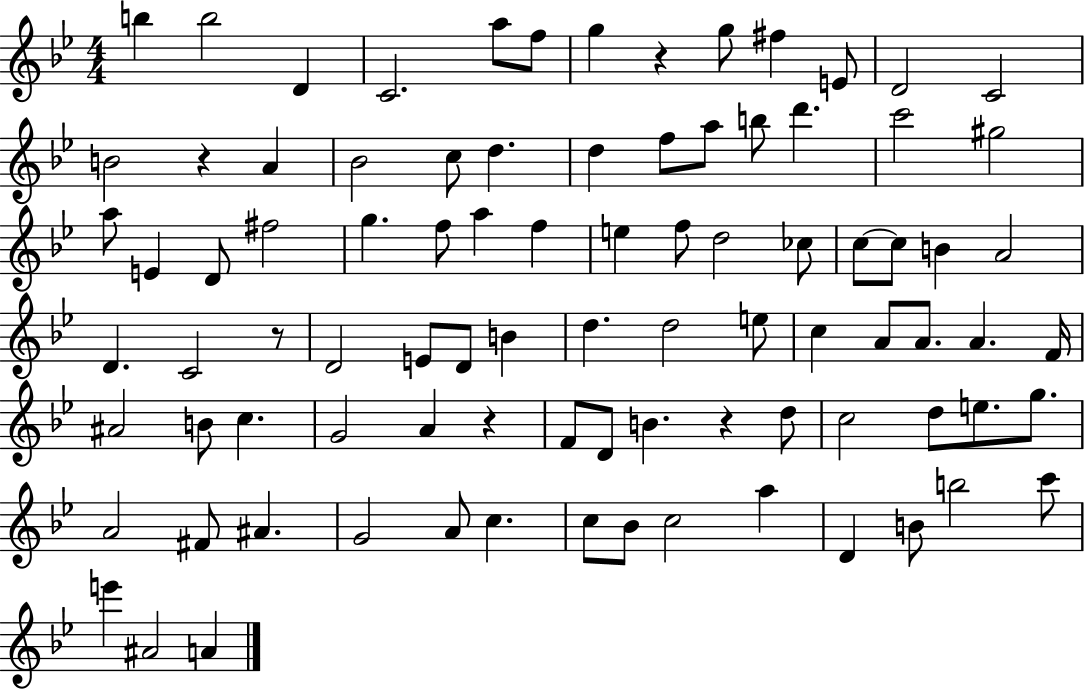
X:1
T:
M:4/4
L:1/8
K:Bb
=b2 =b4 D2 | C6 a f | g2 z2 g ^f2 =E | D4 C4 |
=B4 z2 A2 | B4 c d3 | d2 f a =b d'3 | c'4 ^g4 |
a =E2 D ^f4 | g3 f a2 f2 | =e2 f d4 _c | c- c =B2 A4 |
D3 C4 z | D4 =E D =B2 | d3 d4 =e | c2 A A3/2 A3 F/2 |
^A4 =B c3 | G4 A2 z2 | F D =B3 z2 d | c4 d =e3/2 g3/2 |
A4 ^F ^A3 | G4 A c3 | c B c4 a2 | D2 =B =b4 c' |
=e'2 ^A4 =A2 |]